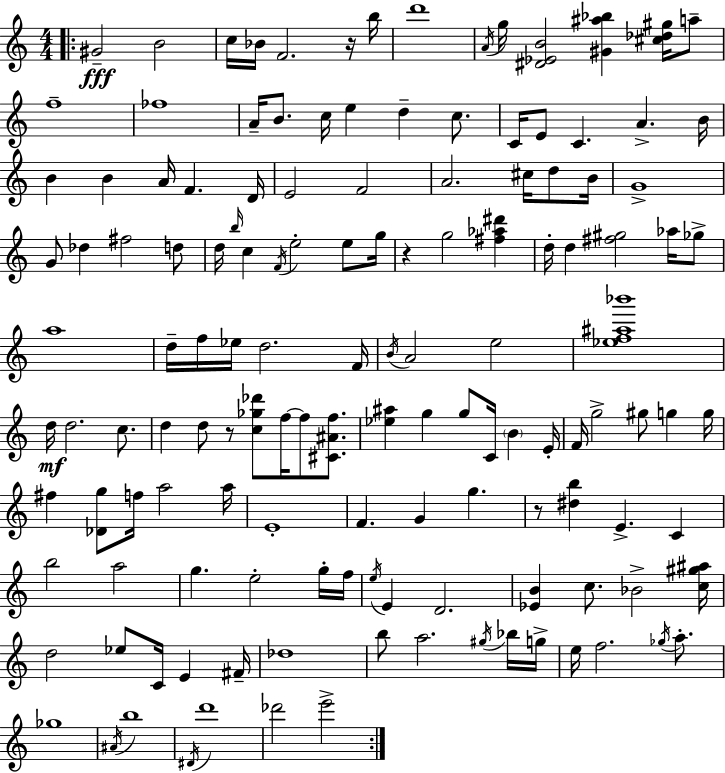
{
  \clef treble
  \numericTimeSignature
  \time 4/4
  \key a \minor
  \repeat volta 2 { \bar ".|:" gis'2--\fff b'2 | c''16 bes'16 f'2. r16 b''16 | d'''1 | \acciaccatura { a'16 } g''16 <dis' ees' b'>2 <gis' ais'' bes''>4 <cis'' des'' gis''>16 a''8-- | \break f''1-- | fes''1 | a'16-- b'8. c''16 e''4 d''4-- c''8. | c'16 e'8 c'4. a'4.-> b'16 | \break b'4 b'4 a'16 f'4. d'16 | e'2 f'2 | a'2. cis''16 d''8 b'16 | g'1-> | \break g'8 des''4 fis''2 d''8 | d''16 \grace { b''16 } c''4 \acciaccatura { f'16 } e''2-. e''8 g''16 | r4 g''2 <fis'' aes'' dis'''>4 | d''16-. d''4 <fis'' gis''>2 aes''16 ges''8-> | \break a''1 | d''16-- f''16 ees''16 d''2. f'16 | \acciaccatura { b'16 } a'2 e''2 | <ees'' f'' ais'' bes'''>1 | \break d''16\mf d''2. c''8. | d''4 d''8 r8 <c'' ges'' des'''>8 f''16~ f''8 <cis' ais' f''>8. | <ees'' ais''>4 g''4 g''8 c'16 \parenthesize b'4 e'16-. | f'16 g''2-> gis''8 g''4 g''16 | \break fis''4 <des' g''>8 f''16 a''2 a''16 | e'1-. | f'4. g'4 g''4. | r8 <dis'' b''>4 e'4.-> c'4 | \break b''2 a''2 | g''4. e''2-. g''16-. f''16 | \acciaccatura { e''16 } e'4 d'2. | <ees' b'>4 c''8. bes'2-> <c'' gis'' ais''>16 | \break d''2 ees''8 c'16 e'4 fis'16-- | des''1 | b''8 a''2. \acciaccatura { gis''16 } bes''16 g''16-> | e''16 f''2. \acciaccatura { ges''16 } a''8.-. | \break ges''1 | \acciaccatura { ais'16 } b''1 | \acciaccatura { dis'16 } d'''1 | des'''2 e'''2-> | \break }
}